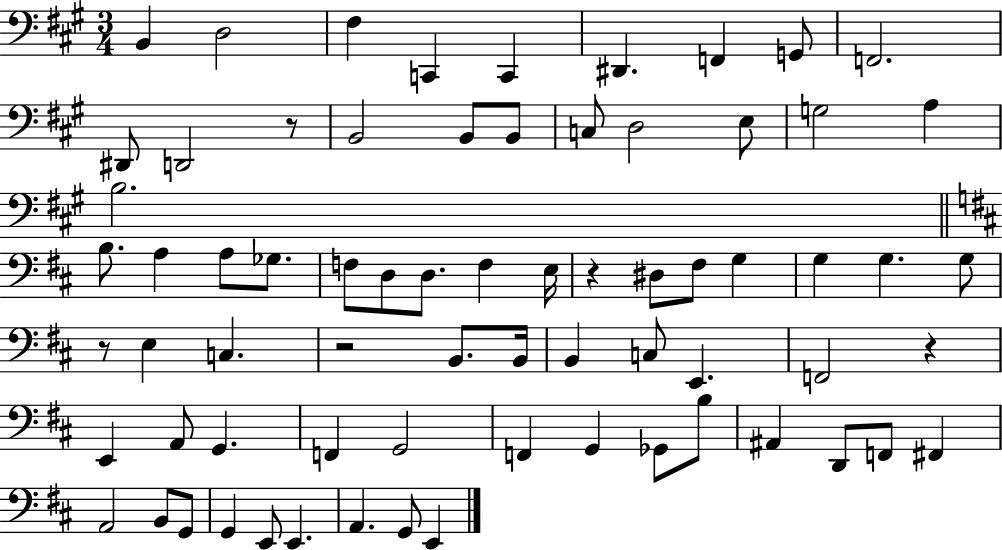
B2/q D3/h F#3/q C2/q C2/q D#2/q. F2/q G2/e F2/h. D#2/e D2/h R/e B2/h B2/e B2/e C3/e D3/h E3/e G3/h A3/q B3/h. B3/e. A3/q A3/e Gb3/e. F3/e D3/e D3/e. F3/q E3/s R/q D#3/e F#3/e G3/q G3/q G3/q. G3/e R/e E3/q C3/q. R/h B2/e. B2/s B2/q C3/e E2/q. F2/h R/q E2/q A2/e G2/q. F2/q G2/h F2/q G2/q Gb2/e B3/e A#2/q D2/e F2/e F#2/q A2/h B2/e G2/e G2/q E2/e E2/q. A2/q. G2/e E2/q